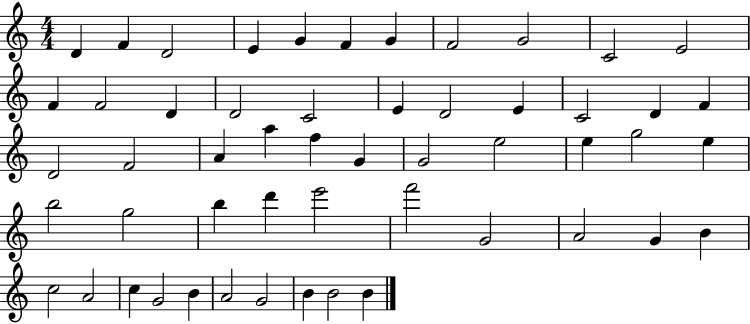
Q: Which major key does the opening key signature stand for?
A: C major